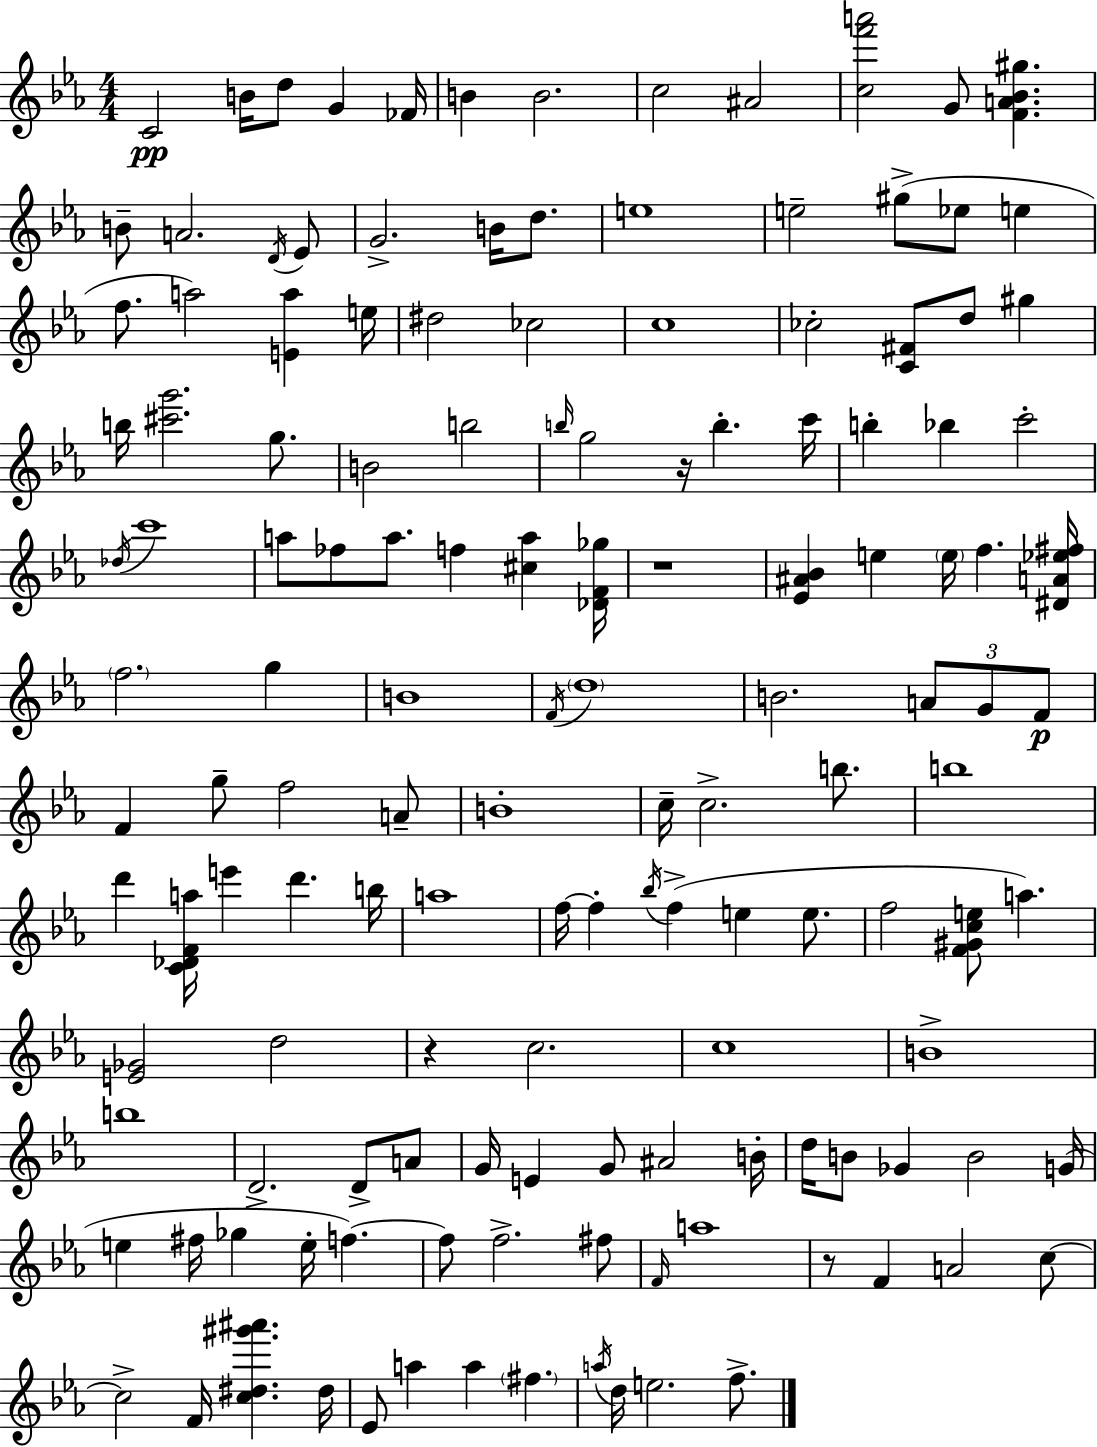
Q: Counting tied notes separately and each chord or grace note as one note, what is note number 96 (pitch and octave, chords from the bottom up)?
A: C5